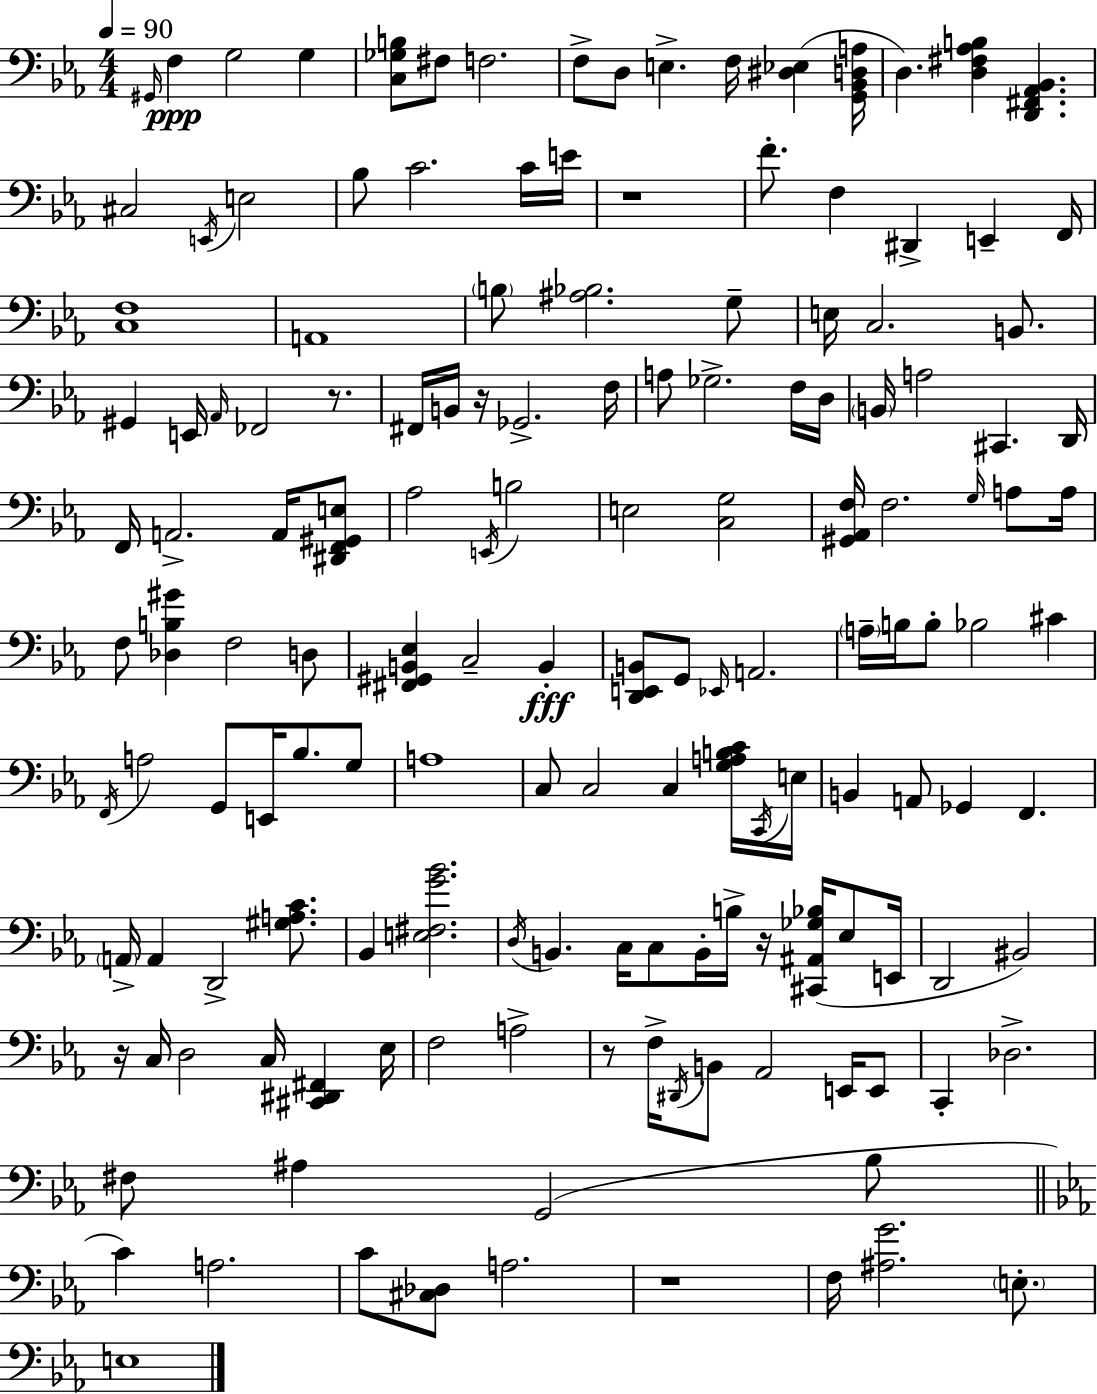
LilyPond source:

{
  \clef bass
  \numericTimeSignature
  \time 4/4
  \key c \minor
  \tempo 4 = 90
  \grace { gis,16 }\ppp f4 g2 g4 | <c ges b>8 fis8 f2. | f8-> d8 e4.-> f16 <dis ees>4( <g, bes, d a>16 | d4.) <d fis aes b>4 <d, fis, aes, bes,>4. | \break cis2 \acciaccatura { e,16 } e2 | bes8 c'2. c'16 e'16 | r1 | f'8.-. f4 dis,4-> e,4-- f,16 | \break <c f>1 | a,1 | \parenthesize b8 <ais bes>2. g8-- | e16 c2. b,8. | \break gis,4 e,16 \grace { aes,16 } fes,2 r8. | fis,16 b,16 r16 ges,2.-> f16 | a8 ges2.-> f16 d16 | \parenthesize b,16 a2 cis,4. d,16 | \break f,16 a,2.-> a,16 <dis, f, gis, e>8 | aes2 \acciaccatura { e,16 } b2 | e2 <c g>2 | <gis, aes, f>16 f2. \grace { g16 } a8 a16 | \break f8 <des b gis'>4 f2 d8 | <fis, gis, b, ees>4 c2-- b,4-.\fff | <d, e, b,>8 g,8 \grace { ees,16 } a,2. | \parenthesize a16-- b16 b8-. bes2 cis'4 | \break \acciaccatura { f,16 } a2 g,8 e,16 bes8. g8 | a1 | c8 c2 c4 <g a b c'>16 \acciaccatura { c,16 } e16 | b,4 a,8 ges,4 f,4. | \break \parenthesize a,16-> a,4 d,2-> <gis a c'>8. | bes,4 <e fis g' bes'>2. | \acciaccatura { d16 } b,4. c16 c8 b,16-. b16-> r16 <cis, ais, ges bes>16( ees8 e,16 | d,2 bis,2) | \break r16 c16 d2 c16 <cis, dis, fis,>4 ees16 | f2 a2-> | r8 f16-> \acciaccatura { dis,16 } b,8 aes,2 e,16 e,8 | c,4-. des2.-> | \break fis8 ais4 g,2( bes8 | \bar "||" \break \key ees \major c'4) a2. | c'8 <cis des>8 a2. | r1 | f16 <ais g'>2. \parenthesize e8.-. | \break e1 | \bar "|."
}